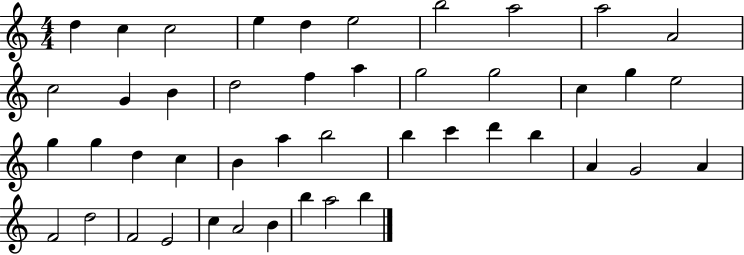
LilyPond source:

{
  \clef treble
  \numericTimeSignature
  \time 4/4
  \key c \major
  d''4 c''4 c''2 | e''4 d''4 e''2 | b''2 a''2 | a''2 a'2 | \break c''2 g'4 b'4 | d''2 f''4 a''4 | g''2 g''2 | c''4 g''4 e''2 | \break g''4 g''4 d''4 c''4 | b'4 a''4 b''2 | b''4 c'''4 d'''4 b''4 | a'4 g'2 a'4 | \break f'2 d''2 | f'2 e'2 | c''4 a'2 b'4 | b''4 a''2 b''4 | \break \bar "|."
}